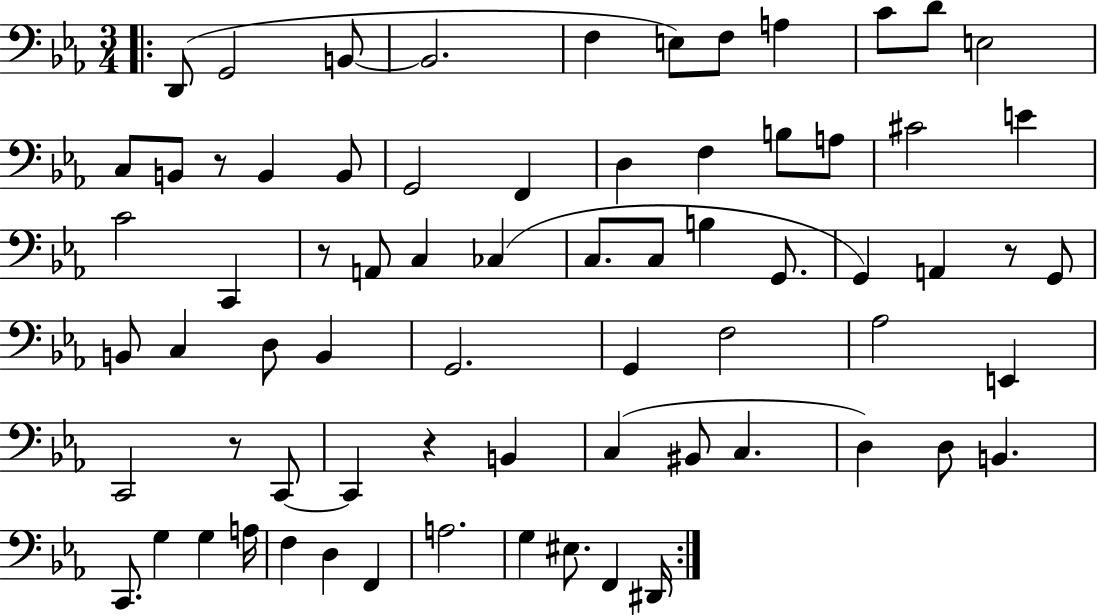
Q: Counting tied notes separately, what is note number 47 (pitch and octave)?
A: C2